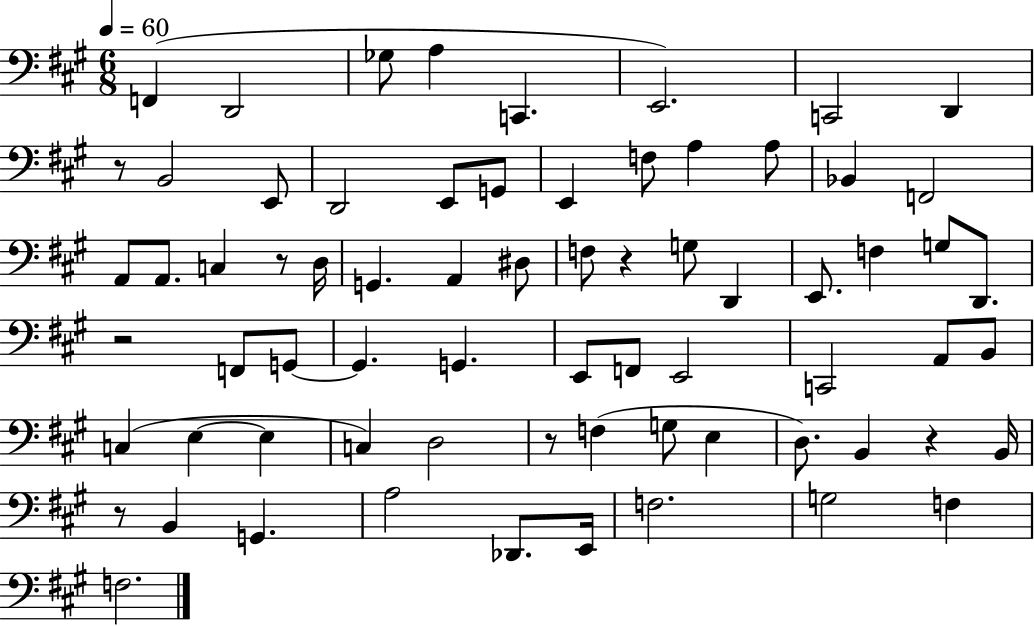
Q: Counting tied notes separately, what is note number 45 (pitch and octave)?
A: E3